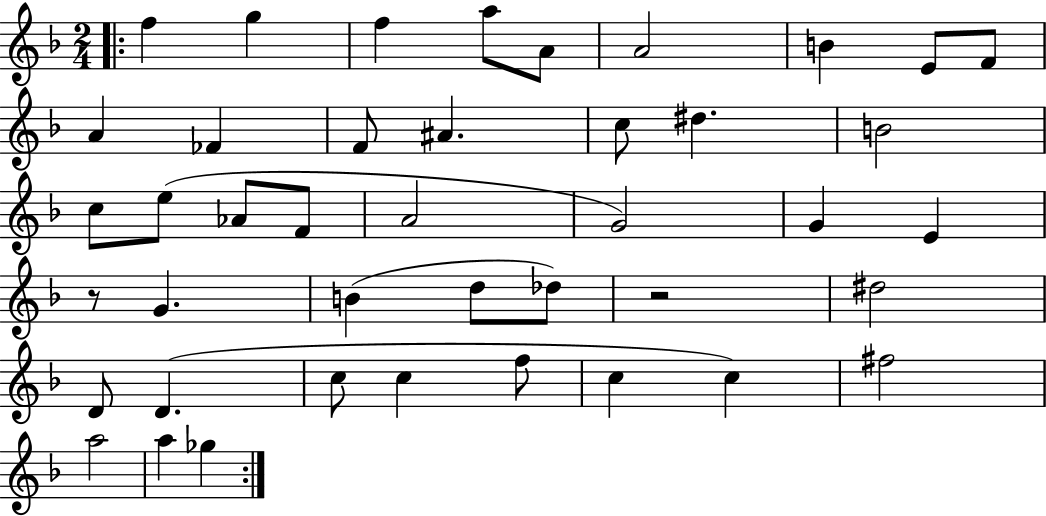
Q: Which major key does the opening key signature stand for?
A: F major